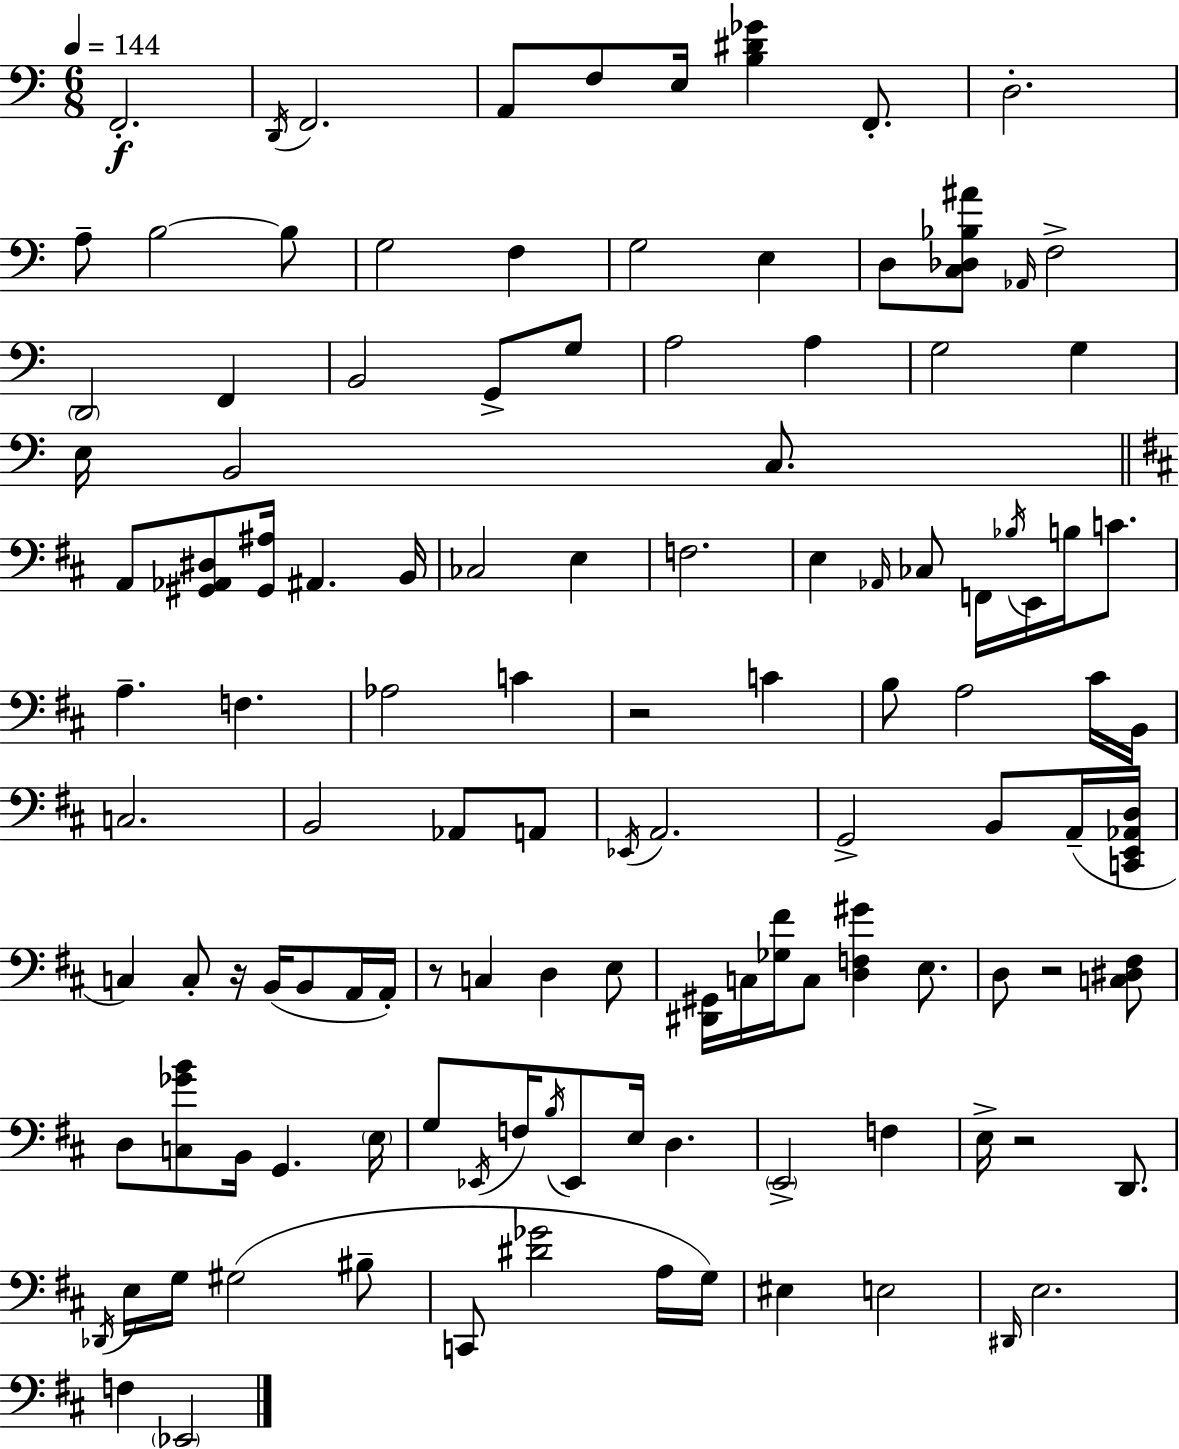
F2/h. {D2/s} F2/h. A2/e F3/e E3/s [B3,D#4,Gb4]/q F2/e. D3/h. A3/e B3/h B3/e G3/h F3/q G3/h E3/q D3/e [C3,Db3,Bb3,A#4]/e {Ab2/s} F3/h D2/h F2/q B2/h G2/e G3/e A3/h A3/q G3/h G3/q E3/s B2/h C3/e. A2/e [G#2,Ab2,D#3]/e [G#2,A#3]/s A#2/q. B2/s Cb3/h E3/q F3/h. E3/q {Ab2/s} Cb3/e F2/s {Bb3/s} E2/s B3/s C4/e. A3/q. F3/q. Ab3/h C4/q R/h C4/q B3/e A3/h C#4/s B2/s C3/h. B2/h Ab2/e A2/e {Eb2/s} A2/h. G2/h B2/e A2/s [C2,E2,Ab2,D3]/s C3/q C3/e R/s B2/s B2/e A2/s A2/s R/e C3/q D3/q E3/e [D#2,G#2]/s C3/s [Gb3,F#4]/s C3/e [D3,F3,G#4]/q E3/e. D3/e R/h [C3,D#3,F#3]/e D3/e [C3,Gb4,B4]/e B2/s G2/q. E3/s G3/e {Eb2/s} F3/s {B3/s} Eb2/e E3/s D3/q. E2/h F3/q E3/s R/h D2/e. {Db2/s} E3/s G3/s G#3/h B#3/e C2/e [D#4,Gb4]/h A3/s G3/s E#3/q E3/h {D#2/s} E3/h. F3/q Eb2/h